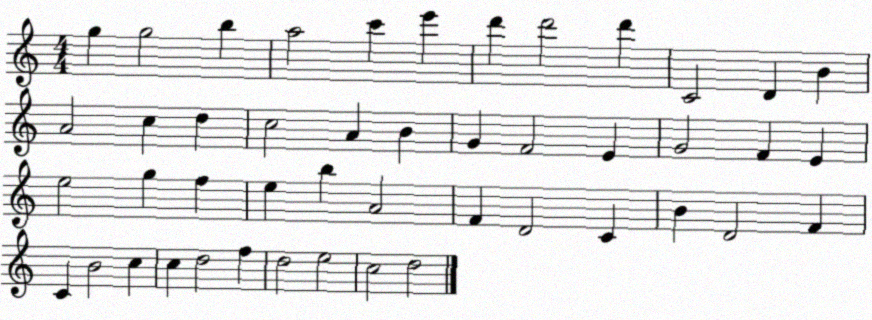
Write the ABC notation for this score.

X:1
T:
M:4/4
L:1/8
K:C
g2 g4 b2 | a4 c'2 e'2 | d'2 d'4 d'2 | C4 D2 B2 |
A4 c2 d2 | c4 A2 B2 | G2 F4 E2 | G4 F2 E2 |
e4 g2 f2 | e2 b2 A4 | F2 D4 C2 | B2 D4 F2 |
C2 B4 c2 | c2 d4 f2 | d4 e4 | c4 d4 |]